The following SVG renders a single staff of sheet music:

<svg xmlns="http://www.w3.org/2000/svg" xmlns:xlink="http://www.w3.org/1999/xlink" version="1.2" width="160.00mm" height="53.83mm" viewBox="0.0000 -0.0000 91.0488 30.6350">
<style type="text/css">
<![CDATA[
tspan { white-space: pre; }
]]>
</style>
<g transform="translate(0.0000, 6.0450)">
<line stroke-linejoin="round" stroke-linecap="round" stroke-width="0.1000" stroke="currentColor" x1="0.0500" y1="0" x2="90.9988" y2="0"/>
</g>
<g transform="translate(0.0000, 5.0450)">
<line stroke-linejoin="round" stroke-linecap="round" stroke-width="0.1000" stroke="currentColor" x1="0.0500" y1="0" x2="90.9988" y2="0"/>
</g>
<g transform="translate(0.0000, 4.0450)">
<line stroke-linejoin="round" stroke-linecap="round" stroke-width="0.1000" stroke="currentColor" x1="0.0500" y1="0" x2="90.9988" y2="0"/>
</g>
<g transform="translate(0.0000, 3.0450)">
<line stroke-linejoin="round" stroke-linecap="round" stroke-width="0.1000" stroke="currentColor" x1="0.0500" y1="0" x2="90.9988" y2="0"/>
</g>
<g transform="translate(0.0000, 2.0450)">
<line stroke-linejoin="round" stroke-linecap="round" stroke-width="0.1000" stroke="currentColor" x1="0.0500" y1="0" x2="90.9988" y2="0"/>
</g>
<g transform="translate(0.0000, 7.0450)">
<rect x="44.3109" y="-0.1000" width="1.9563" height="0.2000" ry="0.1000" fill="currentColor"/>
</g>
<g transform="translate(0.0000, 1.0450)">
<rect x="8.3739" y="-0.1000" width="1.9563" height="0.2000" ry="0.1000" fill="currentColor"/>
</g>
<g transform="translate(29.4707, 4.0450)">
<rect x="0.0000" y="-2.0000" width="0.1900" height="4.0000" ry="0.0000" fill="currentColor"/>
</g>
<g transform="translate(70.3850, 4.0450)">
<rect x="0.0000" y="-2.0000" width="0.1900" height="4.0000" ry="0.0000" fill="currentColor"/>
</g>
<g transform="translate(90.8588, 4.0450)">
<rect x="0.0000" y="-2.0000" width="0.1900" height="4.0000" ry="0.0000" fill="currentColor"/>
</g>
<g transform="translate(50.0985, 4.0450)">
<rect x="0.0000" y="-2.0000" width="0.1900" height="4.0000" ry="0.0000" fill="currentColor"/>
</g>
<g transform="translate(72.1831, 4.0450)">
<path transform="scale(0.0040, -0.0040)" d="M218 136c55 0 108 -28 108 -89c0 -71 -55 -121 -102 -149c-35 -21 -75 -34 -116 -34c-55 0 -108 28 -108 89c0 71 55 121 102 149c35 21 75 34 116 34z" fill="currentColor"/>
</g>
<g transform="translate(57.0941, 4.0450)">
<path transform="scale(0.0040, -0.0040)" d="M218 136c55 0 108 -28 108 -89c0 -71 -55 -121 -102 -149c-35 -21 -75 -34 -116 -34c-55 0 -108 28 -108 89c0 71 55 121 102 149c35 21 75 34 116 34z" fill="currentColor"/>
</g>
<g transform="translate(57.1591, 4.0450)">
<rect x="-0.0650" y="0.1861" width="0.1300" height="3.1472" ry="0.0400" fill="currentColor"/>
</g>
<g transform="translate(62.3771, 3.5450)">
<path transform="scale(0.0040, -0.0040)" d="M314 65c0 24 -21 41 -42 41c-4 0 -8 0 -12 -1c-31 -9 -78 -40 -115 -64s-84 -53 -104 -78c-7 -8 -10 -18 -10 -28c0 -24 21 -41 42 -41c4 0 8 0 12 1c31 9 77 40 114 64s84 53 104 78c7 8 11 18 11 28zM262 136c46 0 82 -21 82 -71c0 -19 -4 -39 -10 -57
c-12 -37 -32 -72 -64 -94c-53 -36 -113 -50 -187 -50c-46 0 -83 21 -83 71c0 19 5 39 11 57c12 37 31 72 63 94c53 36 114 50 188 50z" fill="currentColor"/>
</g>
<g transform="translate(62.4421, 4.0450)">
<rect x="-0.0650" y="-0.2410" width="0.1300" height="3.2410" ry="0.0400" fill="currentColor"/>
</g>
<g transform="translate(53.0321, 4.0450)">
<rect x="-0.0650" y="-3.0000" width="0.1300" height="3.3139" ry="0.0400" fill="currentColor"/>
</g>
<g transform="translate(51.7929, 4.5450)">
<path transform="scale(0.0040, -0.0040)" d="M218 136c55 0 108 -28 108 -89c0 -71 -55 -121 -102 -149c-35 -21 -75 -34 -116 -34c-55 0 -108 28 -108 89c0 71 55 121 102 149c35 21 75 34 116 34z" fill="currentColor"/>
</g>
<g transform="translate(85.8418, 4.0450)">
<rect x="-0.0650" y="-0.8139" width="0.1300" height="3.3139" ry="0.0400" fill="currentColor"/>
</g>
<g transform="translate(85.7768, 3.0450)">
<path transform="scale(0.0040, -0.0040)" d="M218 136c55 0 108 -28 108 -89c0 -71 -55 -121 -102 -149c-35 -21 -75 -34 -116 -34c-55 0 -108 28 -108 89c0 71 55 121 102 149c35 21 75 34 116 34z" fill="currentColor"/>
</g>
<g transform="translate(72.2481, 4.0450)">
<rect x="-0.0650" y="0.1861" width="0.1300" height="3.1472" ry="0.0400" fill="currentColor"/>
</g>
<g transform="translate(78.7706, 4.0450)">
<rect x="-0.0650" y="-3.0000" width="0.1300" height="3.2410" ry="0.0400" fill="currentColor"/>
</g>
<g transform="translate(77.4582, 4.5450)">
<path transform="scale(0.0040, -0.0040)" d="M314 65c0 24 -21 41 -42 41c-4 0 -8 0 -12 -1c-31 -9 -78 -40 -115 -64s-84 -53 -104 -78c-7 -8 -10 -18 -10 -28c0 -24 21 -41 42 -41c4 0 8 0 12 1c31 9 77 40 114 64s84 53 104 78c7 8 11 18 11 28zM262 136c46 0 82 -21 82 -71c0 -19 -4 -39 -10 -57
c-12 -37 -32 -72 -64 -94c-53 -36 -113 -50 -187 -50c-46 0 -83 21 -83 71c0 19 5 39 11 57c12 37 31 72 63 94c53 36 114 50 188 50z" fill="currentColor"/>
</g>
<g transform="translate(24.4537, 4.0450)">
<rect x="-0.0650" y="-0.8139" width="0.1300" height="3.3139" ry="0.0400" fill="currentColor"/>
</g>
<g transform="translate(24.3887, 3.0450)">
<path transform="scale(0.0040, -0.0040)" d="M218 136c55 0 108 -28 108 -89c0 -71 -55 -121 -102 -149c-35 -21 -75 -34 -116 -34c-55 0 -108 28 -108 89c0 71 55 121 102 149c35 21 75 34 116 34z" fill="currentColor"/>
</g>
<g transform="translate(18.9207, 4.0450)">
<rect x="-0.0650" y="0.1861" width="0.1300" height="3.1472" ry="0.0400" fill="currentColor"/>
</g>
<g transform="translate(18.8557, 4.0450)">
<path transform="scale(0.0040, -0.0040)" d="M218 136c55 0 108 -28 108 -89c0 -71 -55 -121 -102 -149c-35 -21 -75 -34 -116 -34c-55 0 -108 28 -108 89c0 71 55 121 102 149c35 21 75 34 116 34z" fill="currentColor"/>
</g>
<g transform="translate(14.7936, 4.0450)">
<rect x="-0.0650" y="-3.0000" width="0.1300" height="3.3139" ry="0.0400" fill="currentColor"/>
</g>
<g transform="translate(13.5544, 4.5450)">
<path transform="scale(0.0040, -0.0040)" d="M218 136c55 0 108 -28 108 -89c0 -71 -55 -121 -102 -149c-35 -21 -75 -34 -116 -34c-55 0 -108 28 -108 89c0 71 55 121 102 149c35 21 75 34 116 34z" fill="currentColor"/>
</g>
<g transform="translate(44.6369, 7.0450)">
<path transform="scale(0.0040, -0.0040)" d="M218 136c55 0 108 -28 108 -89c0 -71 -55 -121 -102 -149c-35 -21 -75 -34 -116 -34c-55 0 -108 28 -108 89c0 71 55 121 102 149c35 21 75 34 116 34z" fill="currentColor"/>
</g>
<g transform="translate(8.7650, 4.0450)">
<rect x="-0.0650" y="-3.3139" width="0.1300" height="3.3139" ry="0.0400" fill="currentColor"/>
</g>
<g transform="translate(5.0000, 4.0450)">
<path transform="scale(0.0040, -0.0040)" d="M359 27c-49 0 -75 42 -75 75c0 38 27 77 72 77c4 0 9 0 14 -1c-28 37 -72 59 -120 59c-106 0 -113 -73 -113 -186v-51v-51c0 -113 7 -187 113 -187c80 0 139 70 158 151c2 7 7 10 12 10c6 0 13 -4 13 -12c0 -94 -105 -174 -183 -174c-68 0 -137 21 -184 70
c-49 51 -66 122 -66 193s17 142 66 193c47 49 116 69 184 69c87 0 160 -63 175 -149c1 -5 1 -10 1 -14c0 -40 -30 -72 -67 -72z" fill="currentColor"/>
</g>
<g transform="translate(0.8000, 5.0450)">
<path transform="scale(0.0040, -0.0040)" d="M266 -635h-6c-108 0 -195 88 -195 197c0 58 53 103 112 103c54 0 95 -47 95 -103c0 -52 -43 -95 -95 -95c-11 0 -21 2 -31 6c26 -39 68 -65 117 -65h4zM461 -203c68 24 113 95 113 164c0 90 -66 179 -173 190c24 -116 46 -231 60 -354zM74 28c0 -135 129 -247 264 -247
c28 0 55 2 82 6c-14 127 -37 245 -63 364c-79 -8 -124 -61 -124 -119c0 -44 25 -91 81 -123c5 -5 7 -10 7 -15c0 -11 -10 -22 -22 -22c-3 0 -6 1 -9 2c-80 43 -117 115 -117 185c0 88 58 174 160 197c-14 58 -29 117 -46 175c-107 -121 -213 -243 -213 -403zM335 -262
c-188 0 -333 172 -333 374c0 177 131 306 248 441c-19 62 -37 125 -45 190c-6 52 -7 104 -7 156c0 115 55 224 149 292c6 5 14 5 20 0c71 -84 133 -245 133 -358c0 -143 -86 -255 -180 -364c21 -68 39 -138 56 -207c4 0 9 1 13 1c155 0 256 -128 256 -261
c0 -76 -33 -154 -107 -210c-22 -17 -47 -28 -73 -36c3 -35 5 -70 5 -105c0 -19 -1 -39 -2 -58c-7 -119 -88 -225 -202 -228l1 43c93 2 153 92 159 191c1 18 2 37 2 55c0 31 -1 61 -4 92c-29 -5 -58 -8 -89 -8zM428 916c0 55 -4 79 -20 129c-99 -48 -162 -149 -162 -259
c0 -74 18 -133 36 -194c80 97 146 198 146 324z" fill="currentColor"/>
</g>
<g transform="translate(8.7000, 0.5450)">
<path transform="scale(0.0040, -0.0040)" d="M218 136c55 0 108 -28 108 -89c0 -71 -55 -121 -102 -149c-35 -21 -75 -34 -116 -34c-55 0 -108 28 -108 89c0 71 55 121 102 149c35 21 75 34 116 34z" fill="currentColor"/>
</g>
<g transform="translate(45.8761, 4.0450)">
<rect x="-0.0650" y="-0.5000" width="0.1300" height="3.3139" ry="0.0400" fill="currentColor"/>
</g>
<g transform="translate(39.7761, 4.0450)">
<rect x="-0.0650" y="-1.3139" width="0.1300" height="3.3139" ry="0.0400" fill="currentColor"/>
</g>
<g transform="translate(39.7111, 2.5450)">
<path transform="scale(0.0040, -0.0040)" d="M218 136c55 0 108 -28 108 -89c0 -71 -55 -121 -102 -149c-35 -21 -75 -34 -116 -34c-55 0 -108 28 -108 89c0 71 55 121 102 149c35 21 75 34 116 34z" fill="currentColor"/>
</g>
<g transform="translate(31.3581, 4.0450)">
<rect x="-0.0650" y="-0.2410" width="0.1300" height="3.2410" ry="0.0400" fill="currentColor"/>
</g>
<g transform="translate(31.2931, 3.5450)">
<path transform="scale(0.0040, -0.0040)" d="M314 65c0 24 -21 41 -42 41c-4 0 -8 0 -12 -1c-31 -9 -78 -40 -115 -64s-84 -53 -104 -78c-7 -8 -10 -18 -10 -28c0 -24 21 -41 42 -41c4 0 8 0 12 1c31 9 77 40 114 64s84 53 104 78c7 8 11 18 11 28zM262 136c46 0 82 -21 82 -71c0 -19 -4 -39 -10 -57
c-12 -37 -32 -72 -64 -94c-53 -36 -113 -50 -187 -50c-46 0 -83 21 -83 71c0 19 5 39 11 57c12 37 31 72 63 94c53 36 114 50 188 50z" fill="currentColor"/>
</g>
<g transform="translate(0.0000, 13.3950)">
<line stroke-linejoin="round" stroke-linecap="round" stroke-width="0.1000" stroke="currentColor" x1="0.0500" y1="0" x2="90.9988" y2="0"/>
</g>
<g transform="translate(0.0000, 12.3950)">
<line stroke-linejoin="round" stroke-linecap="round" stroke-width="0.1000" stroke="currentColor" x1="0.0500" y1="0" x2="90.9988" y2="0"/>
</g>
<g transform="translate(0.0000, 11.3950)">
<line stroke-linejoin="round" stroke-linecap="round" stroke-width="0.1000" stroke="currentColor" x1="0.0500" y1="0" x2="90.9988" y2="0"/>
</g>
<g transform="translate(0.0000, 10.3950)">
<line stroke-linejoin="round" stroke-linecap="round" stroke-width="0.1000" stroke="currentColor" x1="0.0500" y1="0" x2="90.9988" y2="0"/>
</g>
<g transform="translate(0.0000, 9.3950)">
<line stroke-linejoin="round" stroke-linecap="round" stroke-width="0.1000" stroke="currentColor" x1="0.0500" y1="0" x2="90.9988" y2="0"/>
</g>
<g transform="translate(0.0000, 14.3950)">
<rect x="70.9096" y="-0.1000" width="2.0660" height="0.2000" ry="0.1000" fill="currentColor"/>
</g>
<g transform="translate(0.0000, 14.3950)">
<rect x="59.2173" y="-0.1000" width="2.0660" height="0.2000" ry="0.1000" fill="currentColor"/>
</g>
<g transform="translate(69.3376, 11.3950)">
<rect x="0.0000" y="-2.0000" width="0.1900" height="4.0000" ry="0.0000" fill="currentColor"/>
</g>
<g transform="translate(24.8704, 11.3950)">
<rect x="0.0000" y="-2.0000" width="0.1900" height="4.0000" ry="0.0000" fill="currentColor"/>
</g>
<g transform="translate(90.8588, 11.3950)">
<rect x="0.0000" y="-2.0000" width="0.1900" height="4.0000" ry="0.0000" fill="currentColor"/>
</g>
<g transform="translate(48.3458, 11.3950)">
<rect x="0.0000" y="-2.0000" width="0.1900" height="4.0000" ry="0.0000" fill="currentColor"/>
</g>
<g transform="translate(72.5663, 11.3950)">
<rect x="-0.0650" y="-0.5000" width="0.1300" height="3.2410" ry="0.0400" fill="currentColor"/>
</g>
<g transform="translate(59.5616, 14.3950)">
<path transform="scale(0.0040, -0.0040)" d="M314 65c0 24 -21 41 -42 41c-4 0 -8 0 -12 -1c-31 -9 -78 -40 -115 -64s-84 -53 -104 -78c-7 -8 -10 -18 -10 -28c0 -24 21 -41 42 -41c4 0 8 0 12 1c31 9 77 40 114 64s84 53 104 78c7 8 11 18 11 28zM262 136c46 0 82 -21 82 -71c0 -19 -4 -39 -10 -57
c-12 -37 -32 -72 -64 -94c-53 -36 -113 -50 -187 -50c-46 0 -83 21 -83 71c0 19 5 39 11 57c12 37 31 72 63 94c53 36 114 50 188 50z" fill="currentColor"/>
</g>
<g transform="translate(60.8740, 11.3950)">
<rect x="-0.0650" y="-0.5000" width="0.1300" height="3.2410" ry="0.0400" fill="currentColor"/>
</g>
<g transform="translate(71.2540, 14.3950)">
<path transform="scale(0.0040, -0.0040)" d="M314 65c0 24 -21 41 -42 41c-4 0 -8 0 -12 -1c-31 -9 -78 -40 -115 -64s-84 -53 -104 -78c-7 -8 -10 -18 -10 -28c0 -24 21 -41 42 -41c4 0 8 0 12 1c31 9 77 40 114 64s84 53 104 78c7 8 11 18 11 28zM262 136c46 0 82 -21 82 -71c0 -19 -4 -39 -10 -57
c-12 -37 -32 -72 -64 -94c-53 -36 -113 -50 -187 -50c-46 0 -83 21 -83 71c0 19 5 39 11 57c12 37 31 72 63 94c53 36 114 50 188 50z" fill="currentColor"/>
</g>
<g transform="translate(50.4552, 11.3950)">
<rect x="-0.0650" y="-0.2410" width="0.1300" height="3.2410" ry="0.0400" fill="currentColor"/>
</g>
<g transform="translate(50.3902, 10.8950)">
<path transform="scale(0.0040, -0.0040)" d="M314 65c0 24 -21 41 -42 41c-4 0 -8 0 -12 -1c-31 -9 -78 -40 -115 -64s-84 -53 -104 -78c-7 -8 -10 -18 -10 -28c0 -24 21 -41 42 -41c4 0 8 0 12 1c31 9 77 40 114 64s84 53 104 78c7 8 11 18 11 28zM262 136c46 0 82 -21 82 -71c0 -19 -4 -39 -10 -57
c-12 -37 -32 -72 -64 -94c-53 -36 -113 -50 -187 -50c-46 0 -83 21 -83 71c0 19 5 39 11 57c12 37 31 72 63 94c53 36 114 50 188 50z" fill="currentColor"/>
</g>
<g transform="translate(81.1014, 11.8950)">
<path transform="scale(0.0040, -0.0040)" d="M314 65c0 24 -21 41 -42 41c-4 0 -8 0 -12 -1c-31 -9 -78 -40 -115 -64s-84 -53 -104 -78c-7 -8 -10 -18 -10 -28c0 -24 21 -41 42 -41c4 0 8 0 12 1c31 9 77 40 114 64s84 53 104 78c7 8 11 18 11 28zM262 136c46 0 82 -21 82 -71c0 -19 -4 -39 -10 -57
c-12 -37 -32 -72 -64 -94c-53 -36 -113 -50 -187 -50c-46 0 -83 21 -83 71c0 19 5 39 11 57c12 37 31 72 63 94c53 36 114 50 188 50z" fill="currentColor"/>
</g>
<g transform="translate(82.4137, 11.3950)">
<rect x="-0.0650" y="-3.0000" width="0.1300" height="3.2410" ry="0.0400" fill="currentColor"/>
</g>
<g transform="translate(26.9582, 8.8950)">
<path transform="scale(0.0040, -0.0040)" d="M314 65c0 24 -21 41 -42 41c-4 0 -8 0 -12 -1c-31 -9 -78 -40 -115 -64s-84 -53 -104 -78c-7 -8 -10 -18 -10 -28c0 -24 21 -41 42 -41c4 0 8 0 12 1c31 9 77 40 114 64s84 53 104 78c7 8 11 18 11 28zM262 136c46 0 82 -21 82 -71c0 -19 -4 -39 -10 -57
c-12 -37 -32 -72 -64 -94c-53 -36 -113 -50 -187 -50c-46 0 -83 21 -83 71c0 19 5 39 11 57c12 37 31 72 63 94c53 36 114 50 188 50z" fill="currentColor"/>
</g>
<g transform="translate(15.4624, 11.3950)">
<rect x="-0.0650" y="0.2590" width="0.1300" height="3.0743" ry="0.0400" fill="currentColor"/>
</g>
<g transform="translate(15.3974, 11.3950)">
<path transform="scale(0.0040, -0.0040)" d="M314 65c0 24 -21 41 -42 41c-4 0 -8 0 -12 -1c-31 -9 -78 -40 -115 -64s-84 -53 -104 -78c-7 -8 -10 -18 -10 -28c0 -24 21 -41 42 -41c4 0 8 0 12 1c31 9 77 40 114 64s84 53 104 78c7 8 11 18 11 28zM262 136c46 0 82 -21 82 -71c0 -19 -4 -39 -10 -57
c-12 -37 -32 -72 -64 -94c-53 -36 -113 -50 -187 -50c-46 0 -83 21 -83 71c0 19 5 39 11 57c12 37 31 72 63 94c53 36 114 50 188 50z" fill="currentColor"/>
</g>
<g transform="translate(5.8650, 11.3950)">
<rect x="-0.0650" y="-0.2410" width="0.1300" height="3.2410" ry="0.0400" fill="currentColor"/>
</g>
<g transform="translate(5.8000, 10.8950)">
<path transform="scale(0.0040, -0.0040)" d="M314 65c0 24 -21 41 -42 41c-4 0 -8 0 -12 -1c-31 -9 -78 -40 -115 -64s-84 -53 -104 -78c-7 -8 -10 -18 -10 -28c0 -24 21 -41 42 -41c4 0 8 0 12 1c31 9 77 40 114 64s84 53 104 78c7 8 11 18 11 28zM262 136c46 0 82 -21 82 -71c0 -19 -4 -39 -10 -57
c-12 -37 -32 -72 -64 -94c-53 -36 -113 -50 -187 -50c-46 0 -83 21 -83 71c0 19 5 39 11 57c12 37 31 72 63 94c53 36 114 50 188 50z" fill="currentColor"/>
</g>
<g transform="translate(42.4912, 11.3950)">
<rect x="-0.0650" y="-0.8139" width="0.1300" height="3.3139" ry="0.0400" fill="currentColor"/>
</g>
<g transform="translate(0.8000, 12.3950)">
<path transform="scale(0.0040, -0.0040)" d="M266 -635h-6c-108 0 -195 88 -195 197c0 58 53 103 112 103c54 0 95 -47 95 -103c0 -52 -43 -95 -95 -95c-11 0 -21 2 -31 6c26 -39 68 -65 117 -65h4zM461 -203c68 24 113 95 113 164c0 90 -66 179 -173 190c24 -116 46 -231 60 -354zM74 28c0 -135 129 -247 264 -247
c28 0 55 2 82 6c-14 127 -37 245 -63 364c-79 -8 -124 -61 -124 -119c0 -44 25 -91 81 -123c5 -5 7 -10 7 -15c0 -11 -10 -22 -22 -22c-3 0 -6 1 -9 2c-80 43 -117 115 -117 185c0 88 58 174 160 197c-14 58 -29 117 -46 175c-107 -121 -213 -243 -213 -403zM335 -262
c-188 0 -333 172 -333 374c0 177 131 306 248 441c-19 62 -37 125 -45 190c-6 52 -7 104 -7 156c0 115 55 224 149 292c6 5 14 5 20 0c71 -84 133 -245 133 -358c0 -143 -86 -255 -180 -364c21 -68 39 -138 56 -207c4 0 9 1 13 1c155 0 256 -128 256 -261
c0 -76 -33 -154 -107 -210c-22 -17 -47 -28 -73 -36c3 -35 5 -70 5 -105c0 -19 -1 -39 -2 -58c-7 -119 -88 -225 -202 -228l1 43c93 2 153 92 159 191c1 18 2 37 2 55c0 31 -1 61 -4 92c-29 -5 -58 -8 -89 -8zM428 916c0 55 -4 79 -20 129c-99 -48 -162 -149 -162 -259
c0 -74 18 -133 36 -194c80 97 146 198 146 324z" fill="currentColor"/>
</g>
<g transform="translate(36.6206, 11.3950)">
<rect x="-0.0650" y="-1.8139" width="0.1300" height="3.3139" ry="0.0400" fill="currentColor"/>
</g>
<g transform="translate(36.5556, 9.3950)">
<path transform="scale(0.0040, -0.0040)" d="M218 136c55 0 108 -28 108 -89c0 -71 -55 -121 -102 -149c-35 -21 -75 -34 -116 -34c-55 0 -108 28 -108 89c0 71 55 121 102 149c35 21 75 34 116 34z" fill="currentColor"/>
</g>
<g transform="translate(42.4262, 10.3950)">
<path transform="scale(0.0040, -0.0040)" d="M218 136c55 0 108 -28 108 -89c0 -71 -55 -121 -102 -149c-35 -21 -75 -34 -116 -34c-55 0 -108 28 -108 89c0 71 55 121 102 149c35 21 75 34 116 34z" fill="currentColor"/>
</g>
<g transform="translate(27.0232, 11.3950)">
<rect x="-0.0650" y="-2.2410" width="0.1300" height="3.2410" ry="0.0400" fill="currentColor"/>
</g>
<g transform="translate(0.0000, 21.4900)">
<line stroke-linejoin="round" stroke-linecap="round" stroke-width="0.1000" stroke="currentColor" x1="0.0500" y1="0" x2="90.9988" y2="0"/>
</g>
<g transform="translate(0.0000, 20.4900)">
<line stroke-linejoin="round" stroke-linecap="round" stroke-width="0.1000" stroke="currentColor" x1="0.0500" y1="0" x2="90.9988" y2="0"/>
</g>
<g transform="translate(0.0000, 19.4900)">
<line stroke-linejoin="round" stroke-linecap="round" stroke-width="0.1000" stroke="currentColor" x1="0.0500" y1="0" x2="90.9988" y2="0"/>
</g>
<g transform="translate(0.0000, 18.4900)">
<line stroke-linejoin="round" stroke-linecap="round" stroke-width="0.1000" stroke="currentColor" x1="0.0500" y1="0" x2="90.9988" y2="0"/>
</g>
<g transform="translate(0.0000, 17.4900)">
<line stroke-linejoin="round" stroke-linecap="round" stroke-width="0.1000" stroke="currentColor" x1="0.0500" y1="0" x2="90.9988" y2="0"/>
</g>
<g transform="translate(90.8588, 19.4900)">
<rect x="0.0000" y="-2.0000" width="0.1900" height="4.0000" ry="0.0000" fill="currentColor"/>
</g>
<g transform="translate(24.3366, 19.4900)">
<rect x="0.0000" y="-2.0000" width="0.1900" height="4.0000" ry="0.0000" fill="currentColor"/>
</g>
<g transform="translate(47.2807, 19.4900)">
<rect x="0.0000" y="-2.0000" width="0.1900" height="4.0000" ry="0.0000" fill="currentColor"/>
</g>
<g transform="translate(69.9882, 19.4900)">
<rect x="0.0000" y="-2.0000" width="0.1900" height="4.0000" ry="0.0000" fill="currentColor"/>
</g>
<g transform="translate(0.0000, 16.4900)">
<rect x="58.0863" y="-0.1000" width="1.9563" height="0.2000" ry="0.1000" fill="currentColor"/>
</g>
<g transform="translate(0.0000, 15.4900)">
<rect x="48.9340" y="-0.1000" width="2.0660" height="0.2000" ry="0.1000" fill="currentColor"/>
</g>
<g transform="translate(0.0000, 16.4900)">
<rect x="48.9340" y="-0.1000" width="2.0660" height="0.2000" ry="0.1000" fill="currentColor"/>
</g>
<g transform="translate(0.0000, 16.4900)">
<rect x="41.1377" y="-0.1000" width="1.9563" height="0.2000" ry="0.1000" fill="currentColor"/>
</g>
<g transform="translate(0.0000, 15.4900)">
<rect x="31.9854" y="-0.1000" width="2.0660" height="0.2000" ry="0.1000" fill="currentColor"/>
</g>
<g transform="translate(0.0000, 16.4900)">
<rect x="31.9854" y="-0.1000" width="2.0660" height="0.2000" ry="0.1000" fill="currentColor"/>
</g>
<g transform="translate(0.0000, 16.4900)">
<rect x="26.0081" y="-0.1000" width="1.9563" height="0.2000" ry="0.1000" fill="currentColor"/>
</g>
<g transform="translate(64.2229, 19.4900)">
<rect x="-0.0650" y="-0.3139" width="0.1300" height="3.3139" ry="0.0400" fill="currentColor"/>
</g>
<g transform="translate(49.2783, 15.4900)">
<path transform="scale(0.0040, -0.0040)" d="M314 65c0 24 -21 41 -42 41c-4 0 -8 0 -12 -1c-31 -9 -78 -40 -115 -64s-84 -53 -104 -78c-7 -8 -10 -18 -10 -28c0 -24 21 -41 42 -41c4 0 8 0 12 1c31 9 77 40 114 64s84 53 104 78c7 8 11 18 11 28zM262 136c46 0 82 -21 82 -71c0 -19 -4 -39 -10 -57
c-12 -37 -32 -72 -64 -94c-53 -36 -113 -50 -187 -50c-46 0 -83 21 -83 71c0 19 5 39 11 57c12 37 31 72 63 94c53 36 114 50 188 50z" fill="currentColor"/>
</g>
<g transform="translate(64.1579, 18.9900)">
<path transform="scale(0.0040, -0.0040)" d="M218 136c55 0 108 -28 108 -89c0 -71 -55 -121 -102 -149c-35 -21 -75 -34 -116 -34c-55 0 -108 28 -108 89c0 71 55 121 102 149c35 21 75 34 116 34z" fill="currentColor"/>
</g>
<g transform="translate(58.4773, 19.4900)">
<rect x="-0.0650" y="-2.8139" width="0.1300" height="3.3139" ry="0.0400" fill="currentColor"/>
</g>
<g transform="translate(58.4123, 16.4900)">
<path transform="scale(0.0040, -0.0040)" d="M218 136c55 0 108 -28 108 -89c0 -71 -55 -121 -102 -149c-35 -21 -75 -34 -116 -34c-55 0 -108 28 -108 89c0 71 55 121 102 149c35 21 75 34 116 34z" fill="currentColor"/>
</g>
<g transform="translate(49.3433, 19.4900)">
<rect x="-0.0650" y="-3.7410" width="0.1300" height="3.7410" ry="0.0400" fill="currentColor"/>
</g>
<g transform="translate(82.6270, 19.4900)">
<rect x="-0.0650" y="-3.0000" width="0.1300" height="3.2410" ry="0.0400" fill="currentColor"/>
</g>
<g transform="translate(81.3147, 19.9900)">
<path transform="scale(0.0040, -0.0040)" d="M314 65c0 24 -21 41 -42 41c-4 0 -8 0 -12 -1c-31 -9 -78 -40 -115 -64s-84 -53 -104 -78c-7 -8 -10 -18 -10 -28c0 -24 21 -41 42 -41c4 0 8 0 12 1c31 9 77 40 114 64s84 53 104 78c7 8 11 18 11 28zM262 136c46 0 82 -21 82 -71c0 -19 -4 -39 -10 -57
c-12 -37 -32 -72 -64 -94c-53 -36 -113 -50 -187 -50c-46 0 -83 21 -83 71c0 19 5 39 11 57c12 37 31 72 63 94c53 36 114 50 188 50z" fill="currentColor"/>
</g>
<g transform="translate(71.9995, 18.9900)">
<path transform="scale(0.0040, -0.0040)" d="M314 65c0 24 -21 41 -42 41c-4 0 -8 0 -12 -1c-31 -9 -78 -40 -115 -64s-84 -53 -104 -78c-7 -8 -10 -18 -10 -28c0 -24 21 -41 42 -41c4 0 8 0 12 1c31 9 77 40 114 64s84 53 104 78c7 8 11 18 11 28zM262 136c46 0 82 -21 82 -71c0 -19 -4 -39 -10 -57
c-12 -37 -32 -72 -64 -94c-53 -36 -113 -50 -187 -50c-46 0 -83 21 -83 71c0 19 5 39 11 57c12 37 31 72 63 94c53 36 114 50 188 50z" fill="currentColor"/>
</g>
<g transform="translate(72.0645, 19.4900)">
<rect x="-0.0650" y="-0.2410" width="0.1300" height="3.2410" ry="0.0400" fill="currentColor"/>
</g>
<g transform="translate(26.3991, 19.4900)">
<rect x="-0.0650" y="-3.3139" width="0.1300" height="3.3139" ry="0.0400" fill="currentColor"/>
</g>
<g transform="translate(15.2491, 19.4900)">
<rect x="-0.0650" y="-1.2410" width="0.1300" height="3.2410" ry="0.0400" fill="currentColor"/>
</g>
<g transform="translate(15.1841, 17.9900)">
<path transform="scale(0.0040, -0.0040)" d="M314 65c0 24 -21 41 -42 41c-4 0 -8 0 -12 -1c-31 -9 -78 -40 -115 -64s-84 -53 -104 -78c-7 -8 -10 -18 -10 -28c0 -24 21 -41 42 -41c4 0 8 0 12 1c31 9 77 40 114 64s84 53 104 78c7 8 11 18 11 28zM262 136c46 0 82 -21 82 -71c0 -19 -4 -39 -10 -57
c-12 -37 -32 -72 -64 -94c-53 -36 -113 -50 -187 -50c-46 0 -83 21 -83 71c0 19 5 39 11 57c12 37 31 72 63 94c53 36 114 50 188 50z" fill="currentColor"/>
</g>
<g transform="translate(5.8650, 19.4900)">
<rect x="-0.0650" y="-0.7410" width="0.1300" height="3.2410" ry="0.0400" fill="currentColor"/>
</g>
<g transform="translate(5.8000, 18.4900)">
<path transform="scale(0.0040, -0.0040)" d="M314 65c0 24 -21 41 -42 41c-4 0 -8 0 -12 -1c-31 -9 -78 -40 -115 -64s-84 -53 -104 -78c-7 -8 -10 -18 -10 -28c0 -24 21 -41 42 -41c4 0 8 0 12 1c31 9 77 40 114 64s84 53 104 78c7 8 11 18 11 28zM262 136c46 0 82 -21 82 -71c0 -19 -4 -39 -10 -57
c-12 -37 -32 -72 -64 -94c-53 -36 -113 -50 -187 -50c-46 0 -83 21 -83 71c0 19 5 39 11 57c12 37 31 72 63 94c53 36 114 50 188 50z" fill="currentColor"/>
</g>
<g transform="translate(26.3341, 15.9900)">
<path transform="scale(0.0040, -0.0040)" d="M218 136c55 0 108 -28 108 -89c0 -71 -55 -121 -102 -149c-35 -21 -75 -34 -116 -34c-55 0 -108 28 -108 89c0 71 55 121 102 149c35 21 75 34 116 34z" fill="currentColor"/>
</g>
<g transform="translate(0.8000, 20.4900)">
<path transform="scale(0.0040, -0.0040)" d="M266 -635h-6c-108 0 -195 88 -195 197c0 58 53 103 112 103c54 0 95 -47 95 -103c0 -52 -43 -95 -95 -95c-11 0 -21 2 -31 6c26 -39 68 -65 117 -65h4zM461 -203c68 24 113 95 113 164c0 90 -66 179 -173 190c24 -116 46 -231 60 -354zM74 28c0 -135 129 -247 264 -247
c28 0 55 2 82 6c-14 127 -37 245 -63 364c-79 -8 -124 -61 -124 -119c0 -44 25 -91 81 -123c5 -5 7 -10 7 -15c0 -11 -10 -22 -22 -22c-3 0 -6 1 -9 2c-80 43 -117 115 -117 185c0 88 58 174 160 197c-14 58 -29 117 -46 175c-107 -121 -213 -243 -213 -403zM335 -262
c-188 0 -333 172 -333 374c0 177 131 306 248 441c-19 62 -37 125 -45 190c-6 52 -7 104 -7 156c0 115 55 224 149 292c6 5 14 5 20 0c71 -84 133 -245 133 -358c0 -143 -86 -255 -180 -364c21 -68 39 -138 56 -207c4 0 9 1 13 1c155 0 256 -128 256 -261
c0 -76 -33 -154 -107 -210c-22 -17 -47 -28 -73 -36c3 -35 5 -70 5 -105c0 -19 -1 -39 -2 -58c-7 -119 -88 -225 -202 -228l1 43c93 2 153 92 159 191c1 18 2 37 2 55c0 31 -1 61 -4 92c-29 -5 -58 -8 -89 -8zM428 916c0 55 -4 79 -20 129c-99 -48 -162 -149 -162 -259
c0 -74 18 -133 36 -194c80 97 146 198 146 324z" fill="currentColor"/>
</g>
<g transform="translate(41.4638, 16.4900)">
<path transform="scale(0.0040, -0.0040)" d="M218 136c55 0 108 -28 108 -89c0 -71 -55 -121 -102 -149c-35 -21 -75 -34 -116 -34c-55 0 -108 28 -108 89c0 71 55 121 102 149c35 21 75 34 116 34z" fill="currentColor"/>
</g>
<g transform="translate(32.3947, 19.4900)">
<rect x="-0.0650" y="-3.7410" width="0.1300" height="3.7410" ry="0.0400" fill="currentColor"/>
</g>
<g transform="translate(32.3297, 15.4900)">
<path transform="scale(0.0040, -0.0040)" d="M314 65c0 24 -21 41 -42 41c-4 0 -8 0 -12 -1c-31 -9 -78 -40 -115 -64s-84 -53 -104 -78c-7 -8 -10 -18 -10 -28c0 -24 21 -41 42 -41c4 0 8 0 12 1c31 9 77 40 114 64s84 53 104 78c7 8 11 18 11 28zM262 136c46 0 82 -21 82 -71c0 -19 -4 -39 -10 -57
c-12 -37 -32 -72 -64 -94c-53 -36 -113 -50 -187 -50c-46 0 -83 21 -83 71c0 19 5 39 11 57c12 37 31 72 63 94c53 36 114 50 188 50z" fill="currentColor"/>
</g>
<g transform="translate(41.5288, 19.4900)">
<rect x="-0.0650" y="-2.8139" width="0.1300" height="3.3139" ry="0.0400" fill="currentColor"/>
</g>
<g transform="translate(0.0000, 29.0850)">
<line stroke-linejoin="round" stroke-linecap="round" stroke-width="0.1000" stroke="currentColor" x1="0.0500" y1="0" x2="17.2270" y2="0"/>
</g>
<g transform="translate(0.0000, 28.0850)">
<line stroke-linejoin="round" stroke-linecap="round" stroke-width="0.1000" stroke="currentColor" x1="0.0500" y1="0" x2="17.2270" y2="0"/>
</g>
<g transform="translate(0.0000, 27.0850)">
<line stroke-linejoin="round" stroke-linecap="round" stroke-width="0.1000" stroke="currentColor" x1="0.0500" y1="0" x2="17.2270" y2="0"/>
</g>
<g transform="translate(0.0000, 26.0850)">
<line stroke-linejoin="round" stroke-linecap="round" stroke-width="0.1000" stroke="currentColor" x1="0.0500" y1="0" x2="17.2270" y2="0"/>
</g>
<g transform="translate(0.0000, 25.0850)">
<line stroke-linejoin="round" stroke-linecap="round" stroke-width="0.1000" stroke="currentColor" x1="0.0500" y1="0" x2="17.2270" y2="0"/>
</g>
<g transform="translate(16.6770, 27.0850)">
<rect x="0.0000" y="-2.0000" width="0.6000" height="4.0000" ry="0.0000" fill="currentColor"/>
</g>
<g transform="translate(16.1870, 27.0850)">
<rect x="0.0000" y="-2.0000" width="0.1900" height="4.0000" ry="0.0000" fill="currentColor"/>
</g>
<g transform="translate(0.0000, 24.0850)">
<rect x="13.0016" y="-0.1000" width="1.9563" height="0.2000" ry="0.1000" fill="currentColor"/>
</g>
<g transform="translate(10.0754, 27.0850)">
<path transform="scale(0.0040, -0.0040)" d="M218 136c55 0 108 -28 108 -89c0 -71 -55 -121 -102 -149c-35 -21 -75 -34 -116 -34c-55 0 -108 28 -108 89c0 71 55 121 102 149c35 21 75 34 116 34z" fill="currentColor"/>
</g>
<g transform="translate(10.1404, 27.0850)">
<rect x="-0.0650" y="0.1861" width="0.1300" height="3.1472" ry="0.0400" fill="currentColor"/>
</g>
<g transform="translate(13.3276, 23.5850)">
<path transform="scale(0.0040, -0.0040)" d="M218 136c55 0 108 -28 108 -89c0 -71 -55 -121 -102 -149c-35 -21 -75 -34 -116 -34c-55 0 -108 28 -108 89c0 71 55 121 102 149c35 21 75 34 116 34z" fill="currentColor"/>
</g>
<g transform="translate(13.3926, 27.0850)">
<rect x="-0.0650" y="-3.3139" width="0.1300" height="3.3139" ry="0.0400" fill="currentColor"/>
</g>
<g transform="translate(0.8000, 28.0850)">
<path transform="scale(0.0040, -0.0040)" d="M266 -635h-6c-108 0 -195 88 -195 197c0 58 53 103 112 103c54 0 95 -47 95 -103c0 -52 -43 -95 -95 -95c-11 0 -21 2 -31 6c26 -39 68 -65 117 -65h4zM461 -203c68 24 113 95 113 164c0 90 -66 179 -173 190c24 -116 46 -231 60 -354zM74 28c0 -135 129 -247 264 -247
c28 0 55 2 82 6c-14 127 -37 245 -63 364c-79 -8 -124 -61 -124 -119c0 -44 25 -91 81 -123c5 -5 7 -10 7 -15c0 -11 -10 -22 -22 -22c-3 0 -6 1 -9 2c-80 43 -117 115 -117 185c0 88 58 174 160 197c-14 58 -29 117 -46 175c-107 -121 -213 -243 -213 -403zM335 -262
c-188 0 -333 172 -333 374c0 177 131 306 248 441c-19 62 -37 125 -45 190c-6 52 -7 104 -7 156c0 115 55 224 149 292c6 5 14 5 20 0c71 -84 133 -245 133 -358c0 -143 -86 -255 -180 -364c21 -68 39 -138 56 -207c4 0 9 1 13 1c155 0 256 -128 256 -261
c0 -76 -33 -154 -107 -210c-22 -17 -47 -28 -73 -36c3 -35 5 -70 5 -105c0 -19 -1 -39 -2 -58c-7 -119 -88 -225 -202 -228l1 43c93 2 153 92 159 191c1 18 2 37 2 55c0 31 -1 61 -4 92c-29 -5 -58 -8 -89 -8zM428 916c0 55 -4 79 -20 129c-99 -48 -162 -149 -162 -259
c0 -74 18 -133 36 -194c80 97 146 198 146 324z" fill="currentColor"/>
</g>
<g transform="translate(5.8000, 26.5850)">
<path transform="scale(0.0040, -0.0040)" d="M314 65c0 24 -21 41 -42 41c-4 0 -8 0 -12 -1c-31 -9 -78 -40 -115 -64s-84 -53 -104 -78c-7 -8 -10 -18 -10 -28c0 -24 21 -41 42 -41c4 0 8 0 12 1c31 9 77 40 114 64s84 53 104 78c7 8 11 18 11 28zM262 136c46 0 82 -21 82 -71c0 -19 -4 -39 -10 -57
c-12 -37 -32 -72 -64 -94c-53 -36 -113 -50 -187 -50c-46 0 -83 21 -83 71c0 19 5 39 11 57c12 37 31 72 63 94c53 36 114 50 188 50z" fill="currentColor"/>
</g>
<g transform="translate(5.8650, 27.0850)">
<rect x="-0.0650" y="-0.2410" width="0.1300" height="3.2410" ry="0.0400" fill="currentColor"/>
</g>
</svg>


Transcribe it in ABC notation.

X:1
T:
M:C
L:1/8
K:C
b2 A2 B2 d2 | c4 e2 C2 | A2 B2 c4 | B2 A4 d2 |
c4 B4 | g4 f2 d2 | c4 C4 | C4 A4 |
d4 e4 | b2 c'4 a2 | c'4 a2 c2 | c4 A4 |
c4 B2 b2 |]